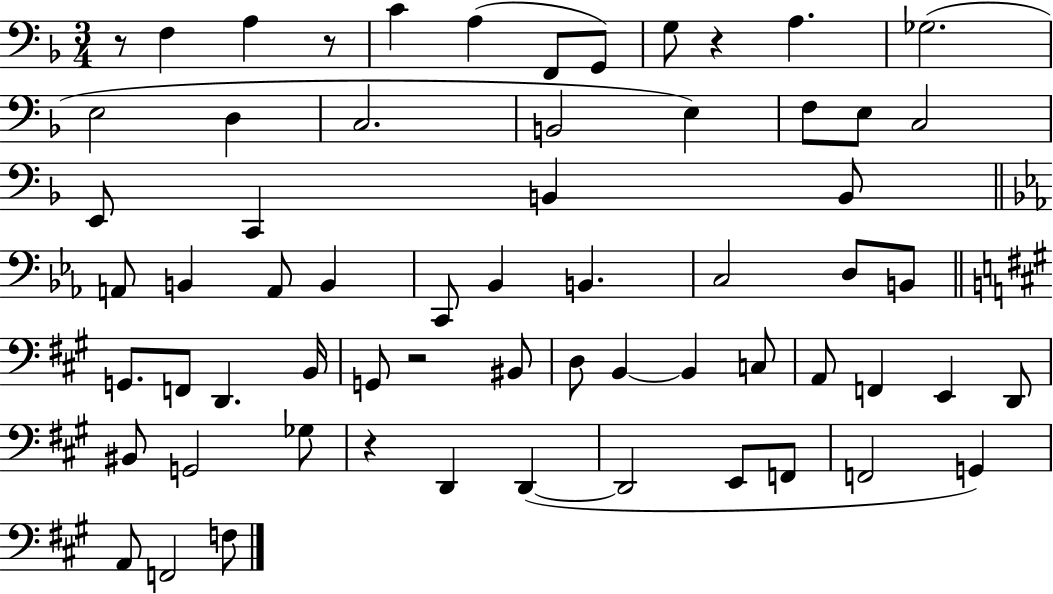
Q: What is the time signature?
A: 3/4